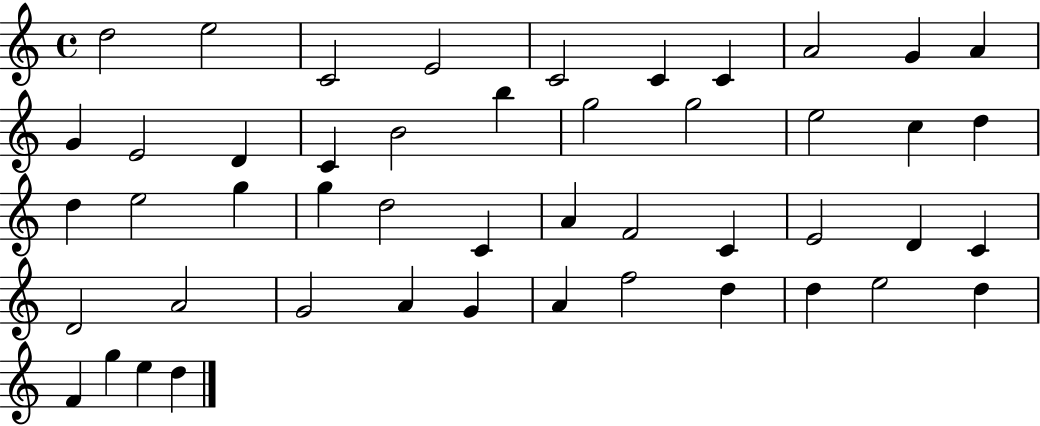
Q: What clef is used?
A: treble